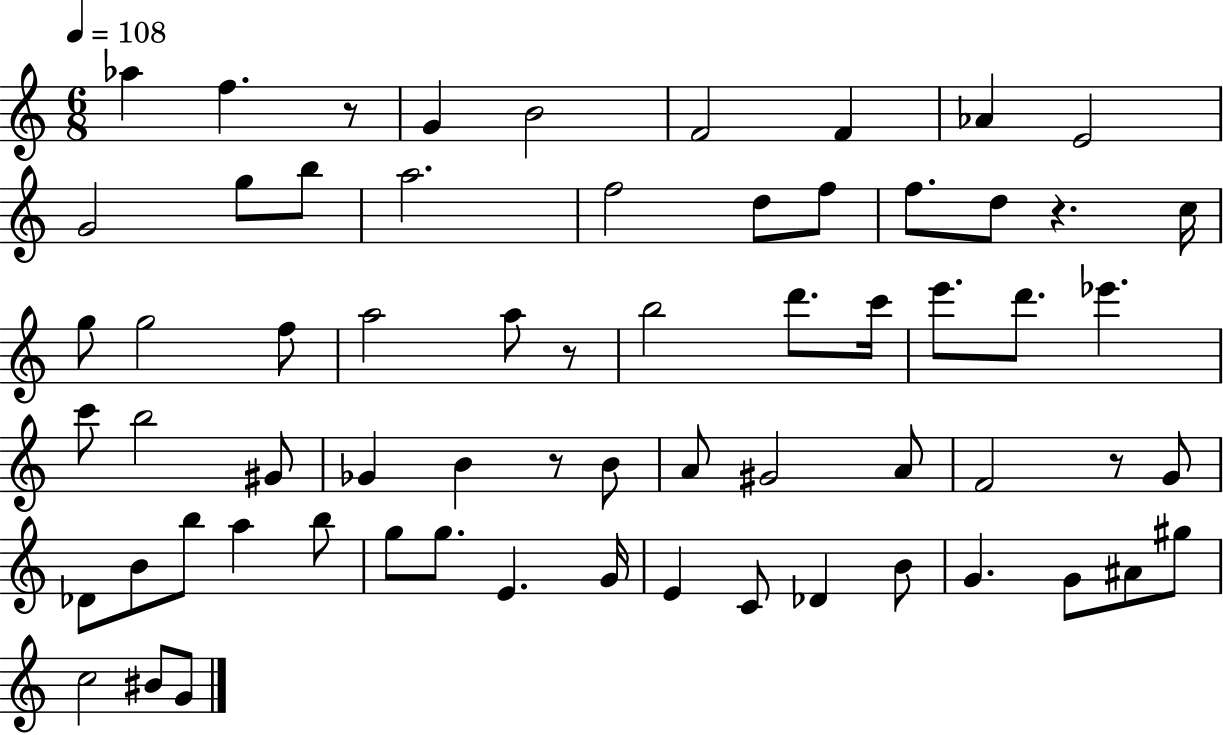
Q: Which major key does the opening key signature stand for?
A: C major